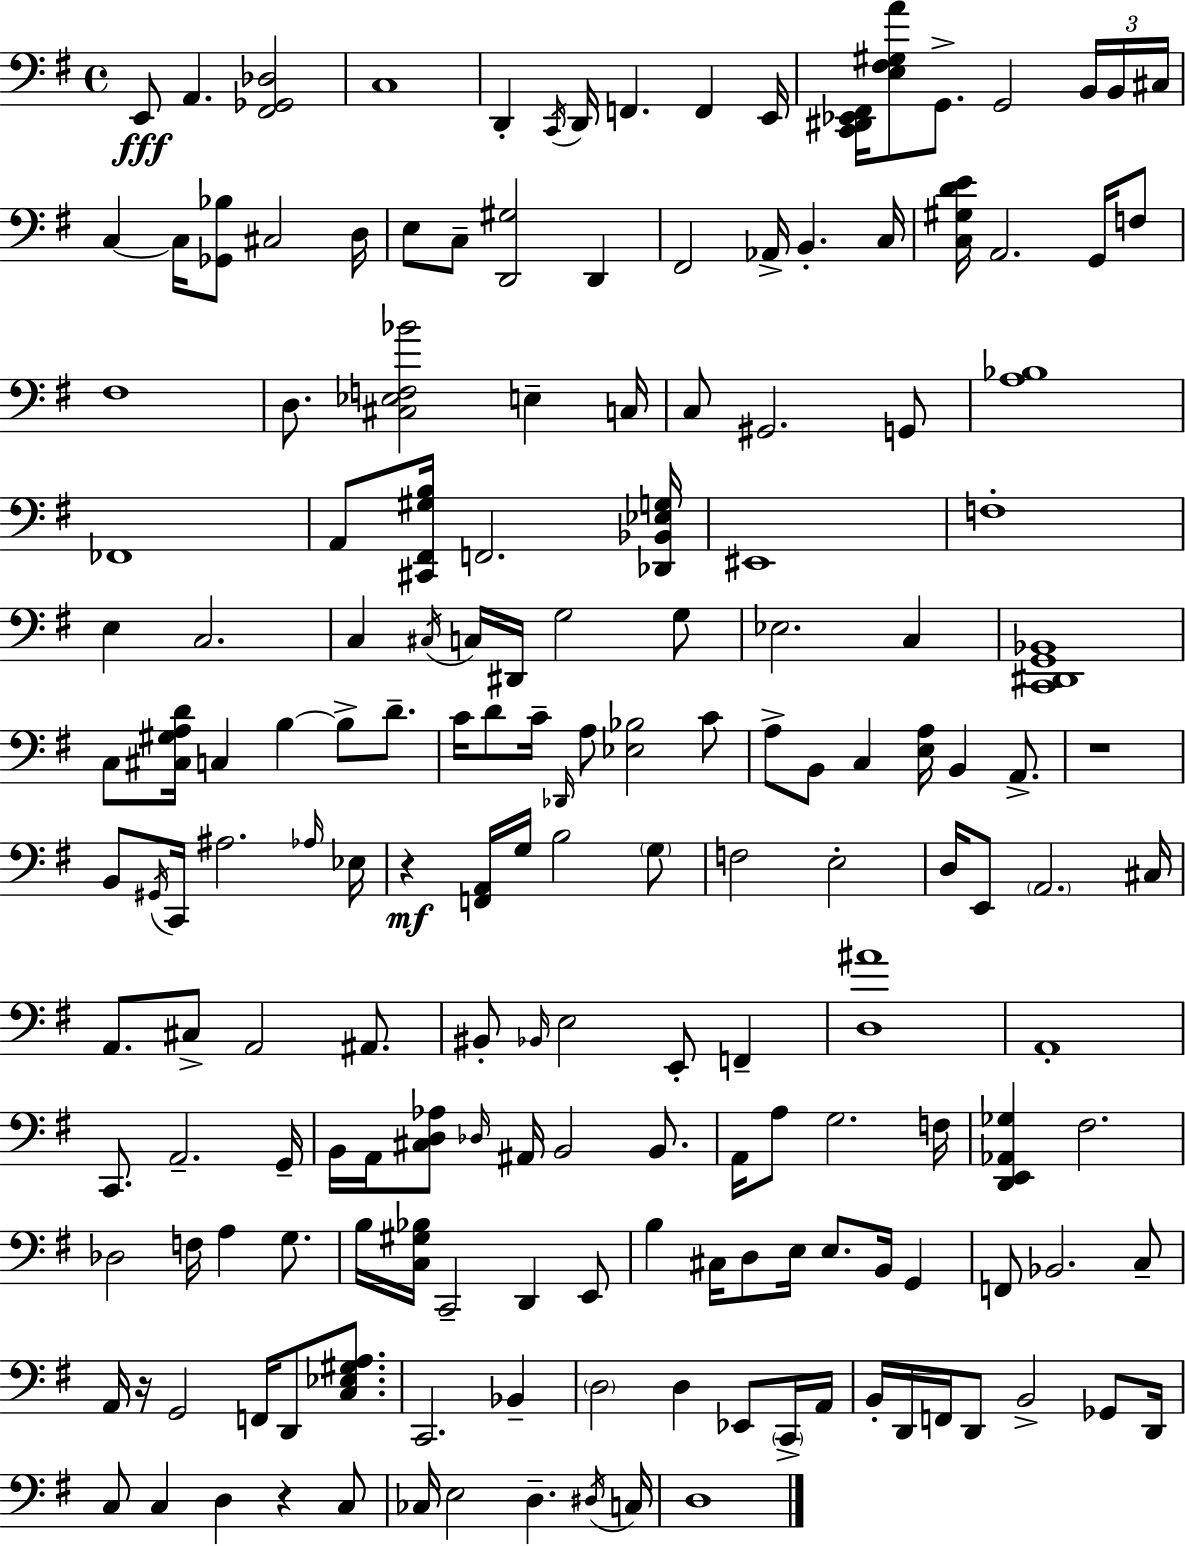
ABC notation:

X:1
T:
M:C
L:1/8
K:Em clef=bass
!fff!E,, A,,3 [F,,_G,,_D,]4 | C,8 | .D,,2 {/C,,/2} D,,/2 =F,,3 =F,,2 E,,/2 | [C,,^D,,_E,,F,,]/2 [=E,F,^G,A] !accent!=G,,3/2 =G,,4 (3B,,/2 B,,/2 ^C,/2 |
C,2- C,/2 [_G,,_B,] ^C,4 D,/2 | E, !tenuto!C, [D,,^G,]4 D,,2 | F,,4 !accent!_A,,/2 .B,,3 C,/2 | [C,^G,DE]/2 A,,6 =G,,/2 =F, |
F,8 | D,3/2 [^C,_E,=F,_B]4 !tenuto!=E,2 =C,/2 | C, ^G,,6 =G,, | [A,_B,]8 |
_F,,8 | A,, [^C,,F,,^G,B,]/2 =F,,6 [_D,,_B,,_E,=G,]/2 | ^E,,8 | .=F,8 |
E,2 C,6 | C,2 {/^C,/2} =C,/2 ^D,,/2 G,4 G, | _E,6 C,2 | [C,,^D,,G,,_B,,]8 |
C, [^C,^G,A,D]/2 =C,2 B,2- !accent!B, !tenuto!D3/2 | C/2 D !tenuto!C/2 {_D,,/2} A, [_E,_B,]4 C | !accent!A, B,, C,2 [E,A,]/2 B,,2 !accent!A,,3/2 | z8 |
B,, {/^G,,/2} C,,/2 ^A,6 {_A,/2} _E,/2 | !mf!z2 [=F,,A,,]/2 G,/2 B,4 G, | =F,4 .E,4 | D,/2 E,, A,,6 ^C,/2 |
A,,3/2 !accent!^C, A,,4 ^A,,3/2 | .^B,, {_B,,/2} E,4 .E,, !tenuto!=F,,2 | [D,^A]8 | .A,,8 |
C,,3/2 !tenuto!A,,6 !tenuto!G,,/2 | B,,/2 A,,/2 [^C,D,_A,] {_D,/2} ^A,,/2 B,,4 B,,3/2 | A,,/2 A, G,6 =F,/2 | [D,,E,,_A,,_G,]2 F,6 |
_D,4 =F,/2 A,2 G,3/2 | B,/2 [C,^G,_B,]/2 !tenuto!C,,4 D,,2 E,, | B,2 ^C,/2 D, E,/2 E,3/2 B,,/2 G,,2 | =F,, _B,,6 !tenuto!C, |
A,,/2 z/2 G,,4 =F,,/2 D,, [C,_E,^G,A,]3/2 | C,,6 !tenuto!_B,,2 | D,4 D,2 _E,, !accent!C,,/2 A,,/2 | .B,,/2 D,,/2 =F,,/2 D,, !accent!B,,4 _G,, D,,/2 |
C, C,2 D,2 z2 C, | _C,/2 E,4 !tenuto!D,3 {/^D,/2} =C,/2 | D,8 |]